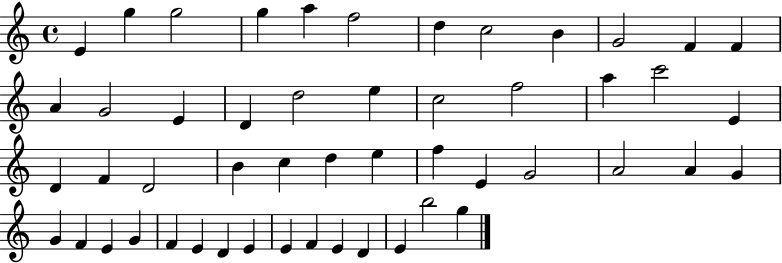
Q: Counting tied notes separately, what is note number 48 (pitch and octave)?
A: D4